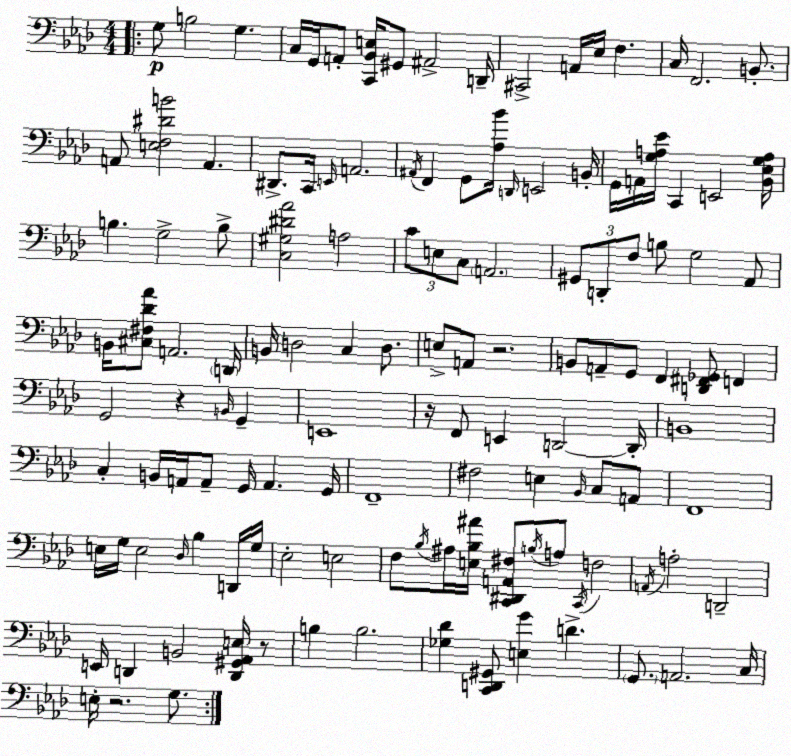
X:1
T:
M:4/4
L:1/8
K:Fm clef=bass
|: !p!G, =B,4 G,3 | C,/2 G,,/2 .=A,, [C,,B,,=E,]/2 ^G,, !accent!^A,,4 !tenuto!=D,,/2 | !accent!^C,,4 =A,,/2 E,/2 F,3 | C,/2 F,,6 .=B,,3/2 |
=A,, [=E,F,^D=B]4 =A,,3 | !accent!^D,,3/2 C,,/2 {=E,,/2} =A,,6 | {/^A,,/2} F,,2 G,, [_A,B]/2 {=D,,/2} =E,,4 .=B,,/2 | G,,/2 =A,,/2 [G,=A,E]/2 C,,2 =E,,4 [B,,_E,G,=A,]/2 |
=B,3 !accent!G,4 !accent!=B, | [C,^G,^DA]4 =A,4 | (3C =E, C, =A,,6 | (3^G,, .=D,, F, =B, =G,4 A,, |
=B,,/2 [^C,^F,DA] =A,,6 =D,,/2 | =B,,/2 =D,4 C,2 =D,3/2 | !accent!=E, =A,, z6 | =B,, !tenuto!=A,, G,, F,,2 [=D,,^F,,_G,,] =F,,2 |
G,,4 z2 {=B,,/2} !tenuto!G,,2 | =E,,8 | z/2 F,, =E,,2 =D,,4- .=D,,/2 | =B,,8 |
.C,2 =B,,/2 =A,,/2 !tenuto!=A,, G,,/2 =A,,3 G,,/2 | !tenuto!F,,8 | ^F,4 =E,2 {B,,/2} C, =A,, | F,,8 |
=E,/2 G,/2 =E,4 {D,/2} B,2 =D,,/2 G,/2 | .E,4 =E,4 | F, {/B,/2} ^A,/2 [=E,B,^A]/2 [C,,^D,,=A,,^F,] {/=B,/2} =A, {/C,,/2} =F,4 | {/=A,,/2} .=A,4 !tenuto!=D,,4 |
=E,,/2 =D,,2 =B,,4 [=D,,^G,,A,,=E,]/2 z | =B,2 =B,6 | [_G,D]2 [C,,=D,,^G,,] [=E,=G]2 !accent!=D3 | G,,3/2 =A,,6 C,/2 |
.=E,/2 z6 G,3/2 :|